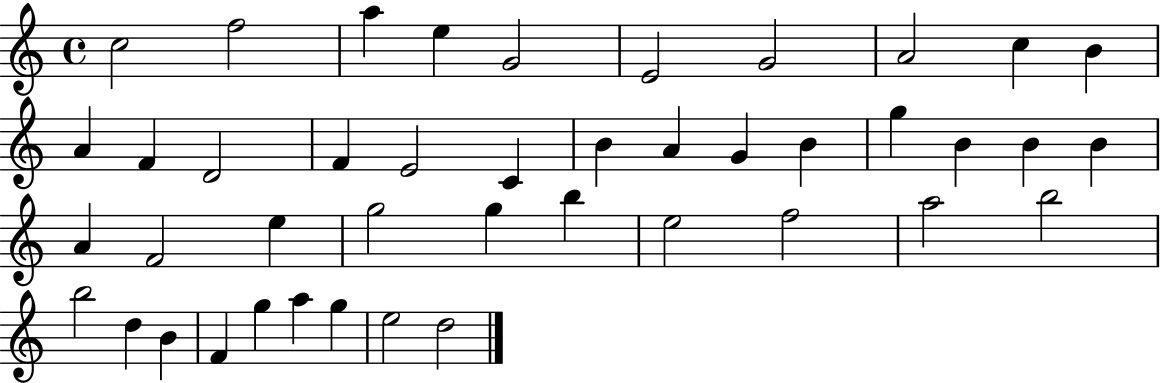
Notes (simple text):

C5/h F5/h A5/q E5/q G4/h E4/h G4/h A4/h C5/q B4/q A4/q F4/q D4/h F4/q E4/h C4/q B4/q A4/q G4/q B4/q G5/q B4/q B4/q B4/q A4/q F4/h E5/q G5/h G5/q B5/q E5/h F5/h A5/h B5/h B5/h D5/q B4/q F4/q G5/q A5/q G5/q E5/h D5/h